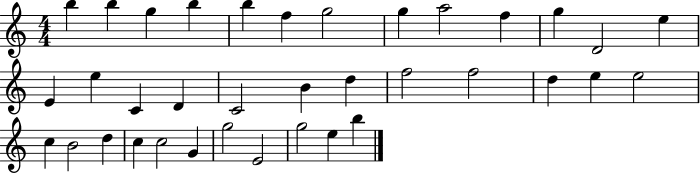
X:1
T:
M:4/4
L:1/8
K:C
b2 b2 g2 b2 | b2 f2 g4 | g2 a4 f2 | g2 D4 e2 |
E2 e2 C2 D2 | C4 B2 d2 | f4 f4 | d2 e2 e4 |
c2 B4 d2 | c2 c4 G2 | g4 E4 | g4 e2 b2 |]